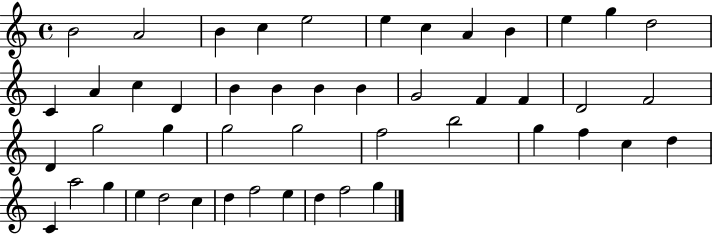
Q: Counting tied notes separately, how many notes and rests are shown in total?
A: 48